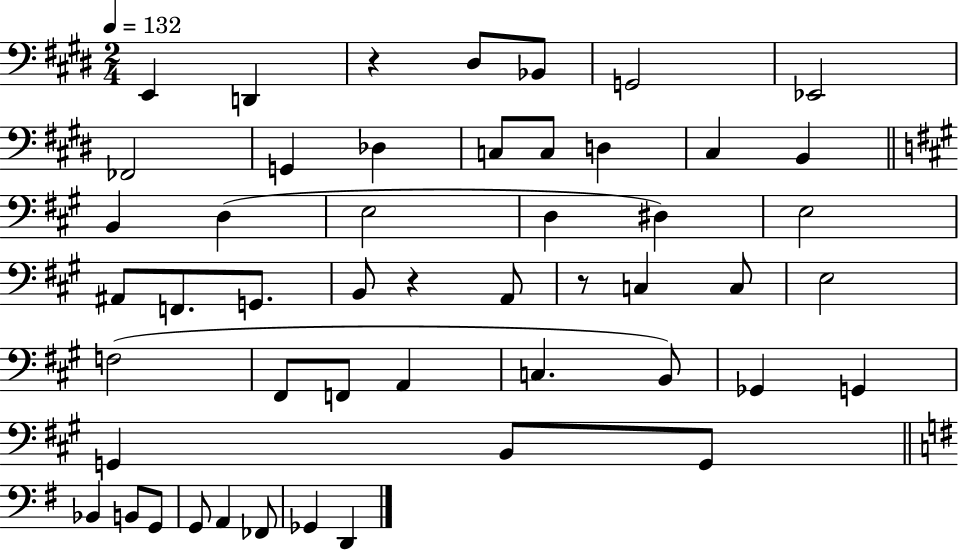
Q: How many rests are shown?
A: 3